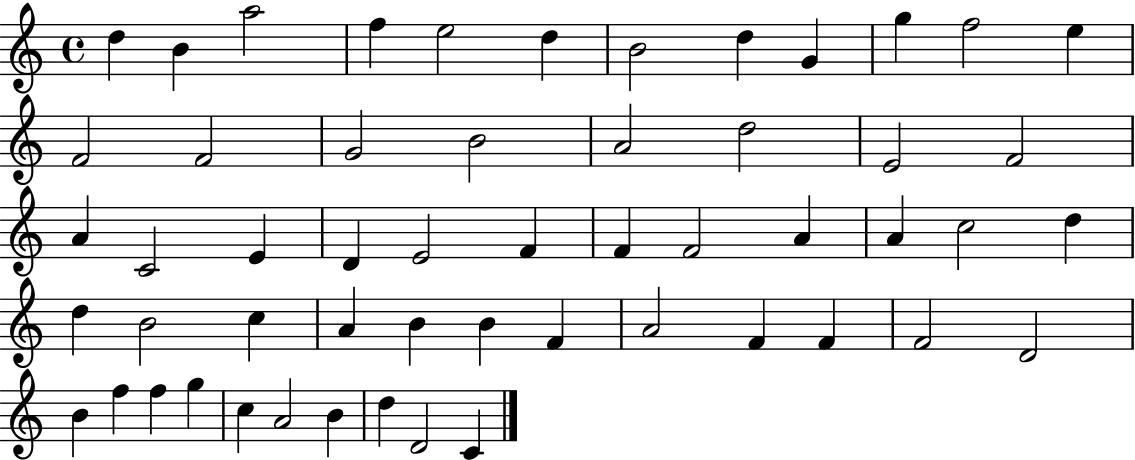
{
  \clef treble
  \time 4/4
  \defaultTimeSignature
  \key c \major
  d''4 b'4 a''2 | f''4 e''2 d''4 | b'2 d''4 g'4 | g''4 f''2 e''4 | \break f'2 f'2 | g'2 b'2 | a'2 d''2 | e'2 f'2 | \break a'4 c'2 e'4 | d'4 e'2 f'4 | f'4 f'2 a'4 | a'4 c''2 d''4 | \break d''4 b'2 c''4 | a'4 b'4 b'4 f'4 | a'2 f'4 f'4 | f'2 d'2 | \break b'4 f''4 f''4 g''4 | c''4 a'2 b'4 | d''4 d'2 c'4 | \bar "|."
}